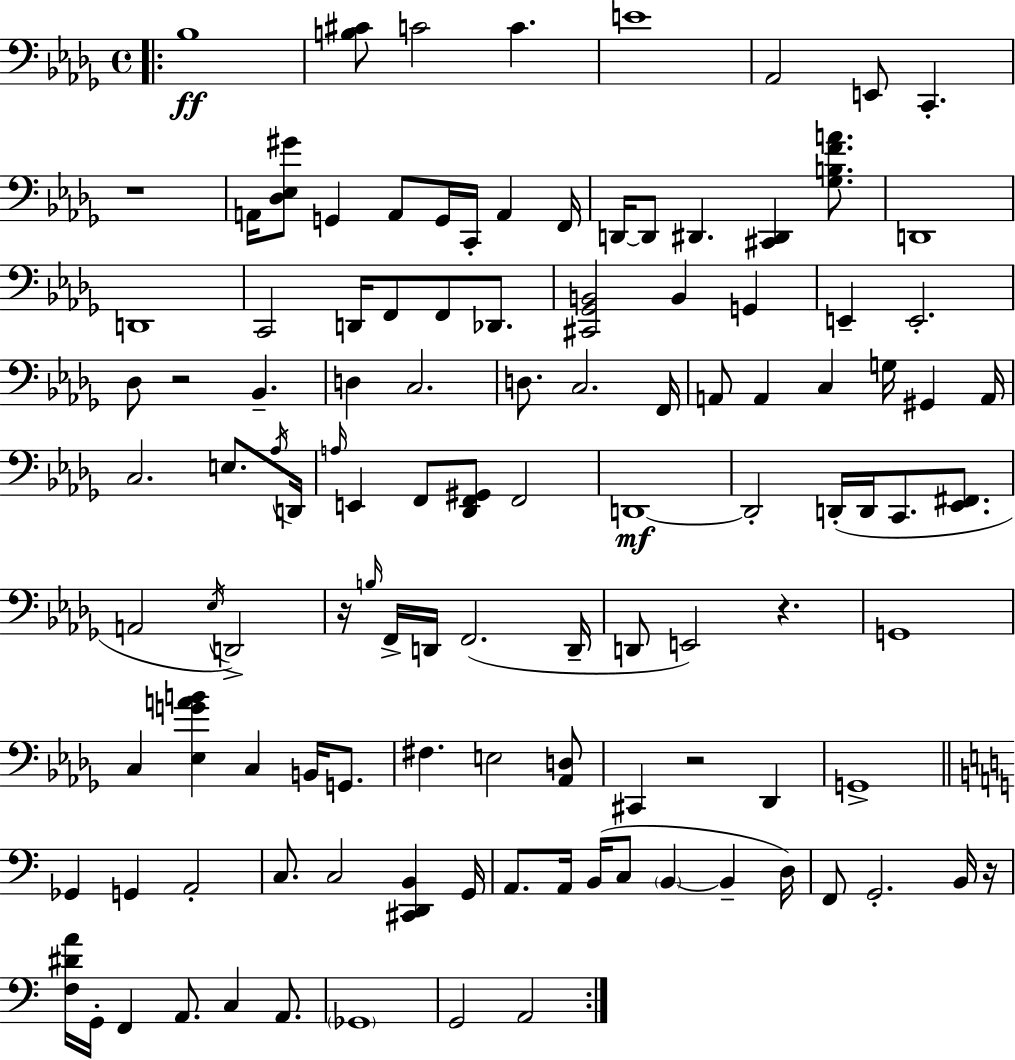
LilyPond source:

{
  \clef bass
  \time 4/4
  \defaultTimeSignature
  \key bes \minor
  \repeat volta 2 { \bar ".|:" bes1\ff | <b cis'>8 c'2 c'4. | e'1 | aes,2 e,8 c,4.-. | \break r1 | a,16 <des ees gis'>8 g,4 a,8 g,16 c,16-. a,4 f,16 | d,16~ d,8 dis,4. <cis, dis,>4 <ges b f' a'>8. | d,1 | \break d,1 | c,2 d,16 f,8 f,8 des,8. | <cis, ges, b,>2 b,4 g,4 | e,4-- e,2.-. | \break des8 r2 bes,4.-- | d4 c2. | d8. c2. f,16 | a,8 a,4 c4 g16 gis,4 a,16 | \break c2. e8. \acciaccatura { aes16 } d,16 | \grace { a16 } e,4 f,8 <des, f, gis,>8 f,2 | d,1~\mf | d,2-. d,16-.( d,16 c,8. <ees, fis,>8. | \break a,2 \acciaccatura { ees16 }) d,2-> | r16 \grace { b16 } f,16-> d,16 f,2.( d,16-- | d,8 e,2) r4. | g,1 | \break c4 <ees g' a' b'>4 c4 b,16 g,8. | fis4. e2 <aes, d>8 | cis,4 r2 des,4 | g,1-> | \break \bar "||" \break \key c \major ges,4 g,4 a,2-. | c8. c2 <cis, d, b,>4 g,16 | a,8. a,16 b,16( c8 \parenthesize b,4~ b,4-- d16) | f,8 g,2.-. b,16 r16 | \break <f dis' a'>16 g,16-. f,4 a,8. c4 a,8. | \parenthesize ges,1 | g,2 a,2 | }
}